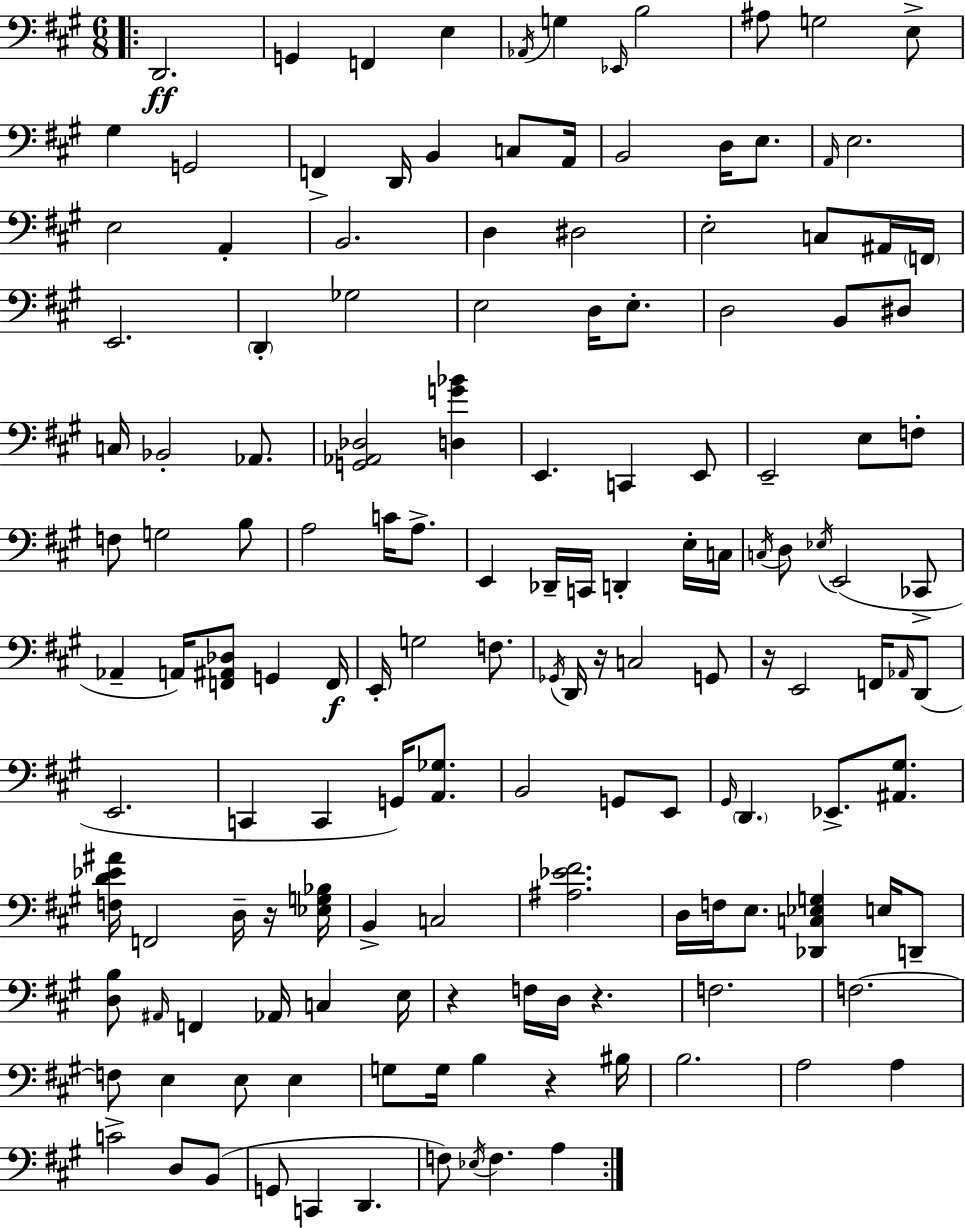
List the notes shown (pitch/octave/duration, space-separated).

D2/h. G2/q F2/q E3/q {Ab2/s} G3/q {Eb2/s} B3/h A#3/e G3/h E3/e G#3/q G2/h F2/q D2/s B2/q C3/e A2/s B2/h D3/s E3/e. {A2/s} E3/h. E3/h A2/q B2/h. D3/q D#3/h E3/h C3/e A#2/s F2/s E2/h. D2/q Gb3/h E3/h D3/s E3/e. D3/h B2/e D#3/e C3/s Bb2/h Ab2/e. [G2,Ab2,Db3]/h [D3,G4,Bb4]/q E2/q. C2/q E2/e E2/h E3/e F3/e F3/e G3/h B3/e A3/h C4/s A3/e. E2/q Db2/s C2/s D2/q E3/s C3/s {C3/s} D3/e {Eb3/s} E2/h Cb2/e Ab2/q A2/s [F2,A#2,Db3]/e G2/q F2/s E2/s G3/h F3/e. {Gb2/s} D2/s R/s C3/h G2/e R/s E2/h F2/s {Ab2/s} D2/e E2/h. C2/q C2/q G2/s [A2,Gb3]/e. B2/h G2/e E2/e {G#2/s} D2/q. Eb2/e. [A#2,G#3]/e. [F3,D4,Eb4,A#4]/s F2/h D3/s R/s [Eb3,G3,Bb3]/s B2/q C3/h [A#3,Eb4,F#4]/h. D3/s F3/s E3/e. [Db2,C3,Eb3,G3]/q E3/s D2/e [D3,B3]/e {A#2/s} F2/q Ab2/s C3/q E3/s R/q F3/s D3/s R/q. F3/h. F3/h. F3/e E3/q E3/e E3/q G3/e G3/s B3/q R/q B#3/s B3/h. A3/h A3/q C4/h D3/e B2/e G2/e C2/q D2/q. F3/e {Eb3/s} F3/q. A3/q